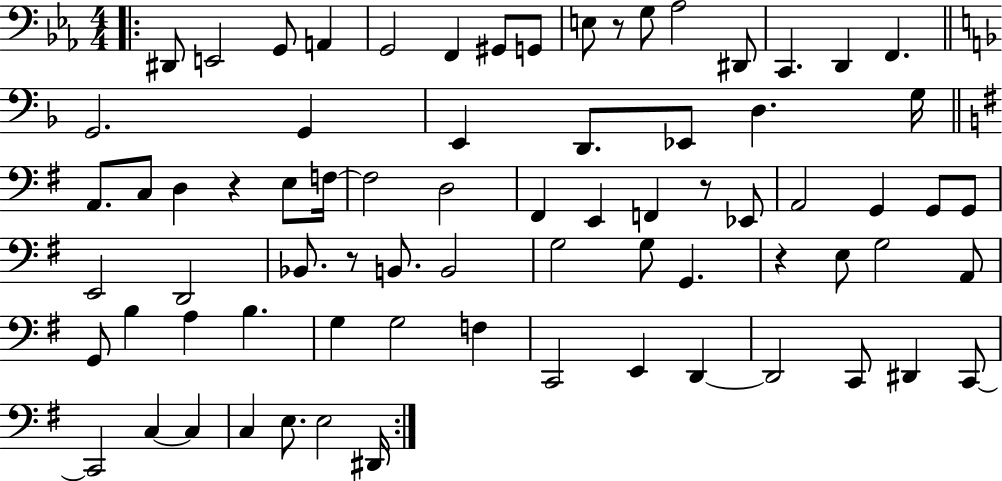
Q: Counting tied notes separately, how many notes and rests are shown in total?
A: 74